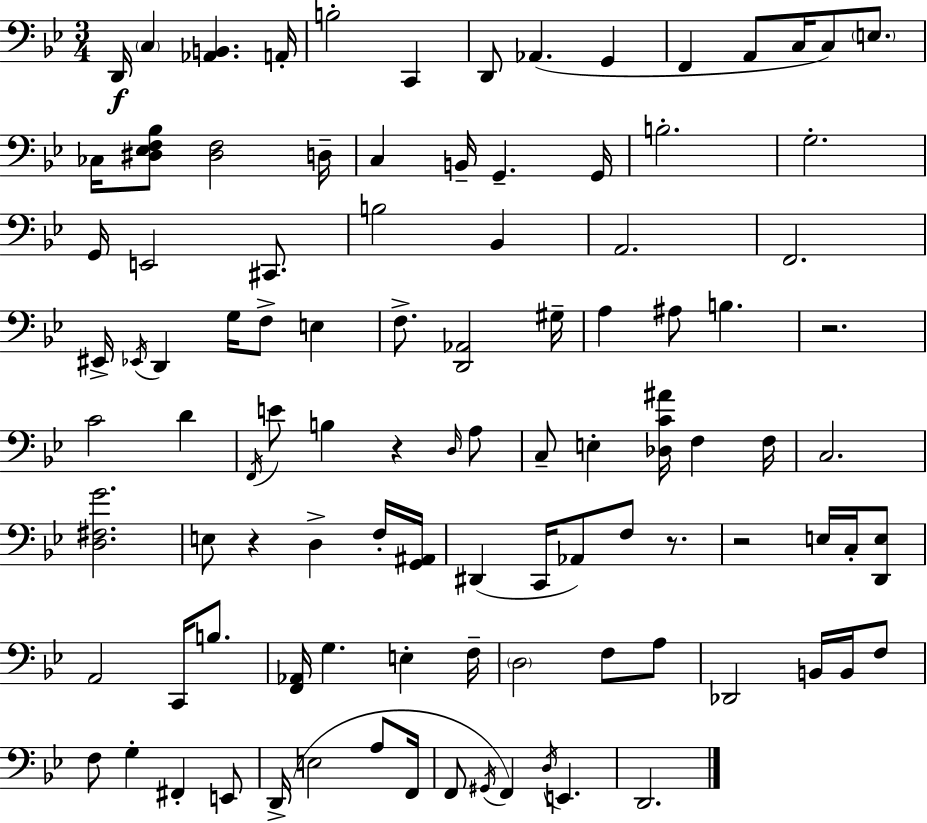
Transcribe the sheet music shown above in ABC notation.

X:1
T:
M:3/4
L:1/8
K:Gm clef=bass
!f!D,,/2 C,2 [_A,,=B,,]3 .=A,,/2 | .=B,4 C,,2 | D,, (_A,,3 G,,2 | F,,2 A,, C,/2 C,) =E,3/2 |
_C,/2 [^D,E,F,B,] [^D,F,]4 !tenuto!=D,/2 | C,2 !tenuto!=B,,/2 !tenuto!G,,3 G,,/2 | .=B,6 | .G,6 |
G,,/2 =E,,4 ^C,,3/2 | =B,4 _B,,2 | A,,6 | F,,6 |
!accent!^E,,/2 {/_E,,/2} D,,2 G,/2 !accent!F, =E,2 | !accent!F,3/2 [D,,_A,,]4 !tenuto!^G,/2 | A,2 ^A, =B,3 | z6 |
C4 D2 | {/F,,/2} =E =B,2 z2 {D,/2} A, | !tenuto!C, .=E,2 [_D,C^A]/2 F,2 F,/2 | C,6 |
[D,^F,G]6 | =E, z2 !accent!D,2 .F,/2 [G,,^A,,]/2 | (^D,,2 C,,/2 _A,,) F, z3/2 | z4 =E,/2 .C,/2 [D,,=E,] |
A,,4 C,,/2 =B,3/2 | [F,,_A,,]/2 G,3 .=E,2 !tenuto!F,/2 | D,4 F, A, | _D,,4 =B,,/2 =B,,/2 F, |
F, .G,2 .^F,,2 =E,, | (!accent!D,,/2 =E,4 A, F,,/2 | F,, {/^G,,/2} F,,2) {/D,/2} =E,,3 | D,,6 |]